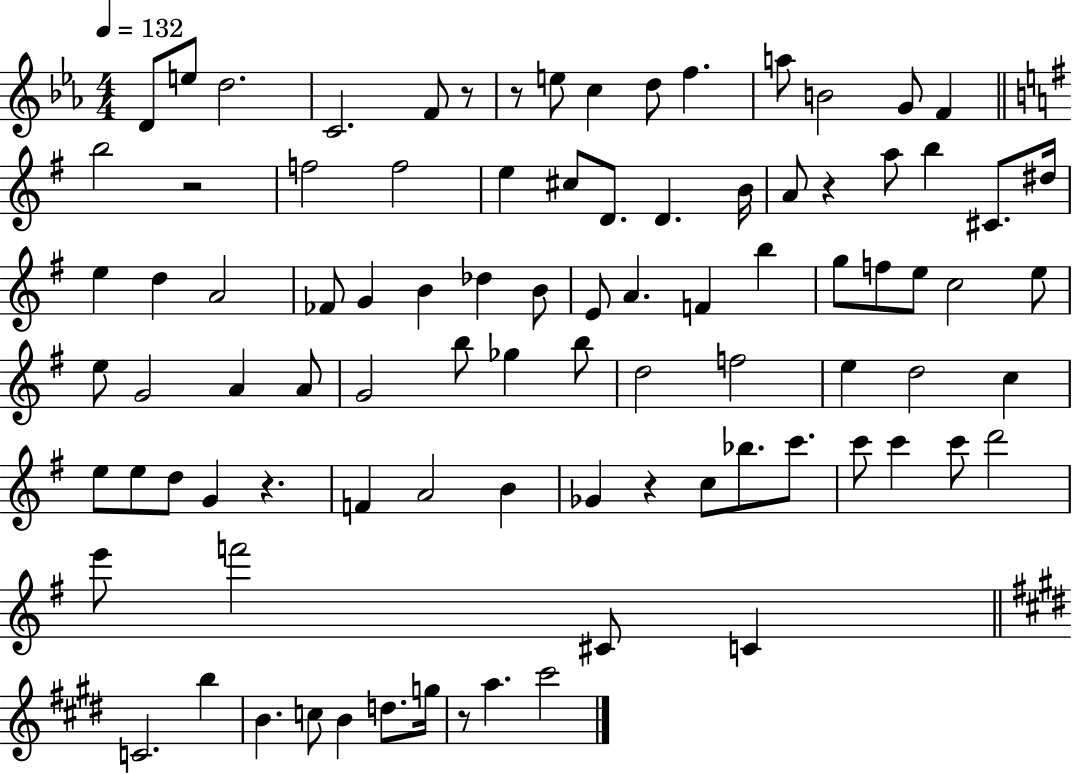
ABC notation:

X:1
T:
M:4/4
L:1/8
Q:1/4=132
K:Eb
D =e d6 | C6 F z | z =e c2 d f3 | =a =B4 G F2 ||
K:G
b4 z4 | =f4 =f4 | e2 ^c D3/2 D3 B/2 | A z2 a b2 ^C3/2 ^d/2 |
e2 d2 A4 | _F G2 B2 _d2 B | E A3 =F2 b2 | g =f e c4 e |
e G4 A2 A | G4 b _g2 b | d4 =f4 | e2 d4 c2 |
e e d G2 z3 | =F2 A4 B2 | _G2 z2 c _b3/2 c'3/2 | c' c'2 c' d'4 |
e' =f'4 ^C =C2 ||
K:E
=C6 b2 | B3 =c B2 =d3/2 =g/2 | z a3 c'4 |]